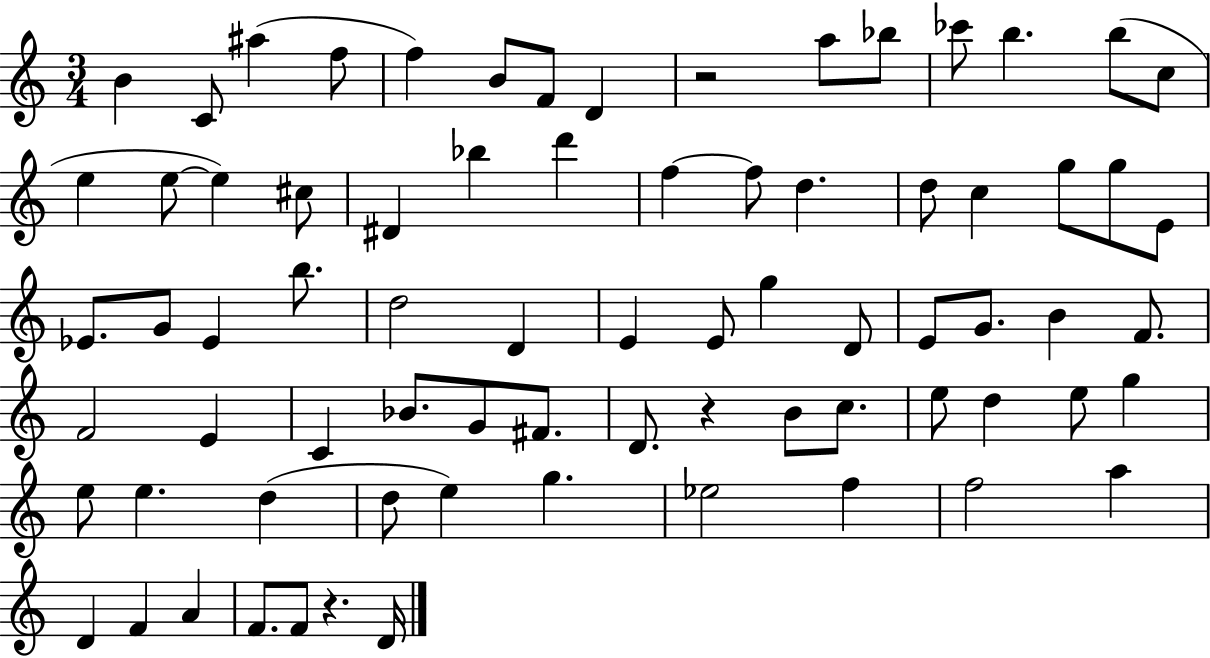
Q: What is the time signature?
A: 3/4